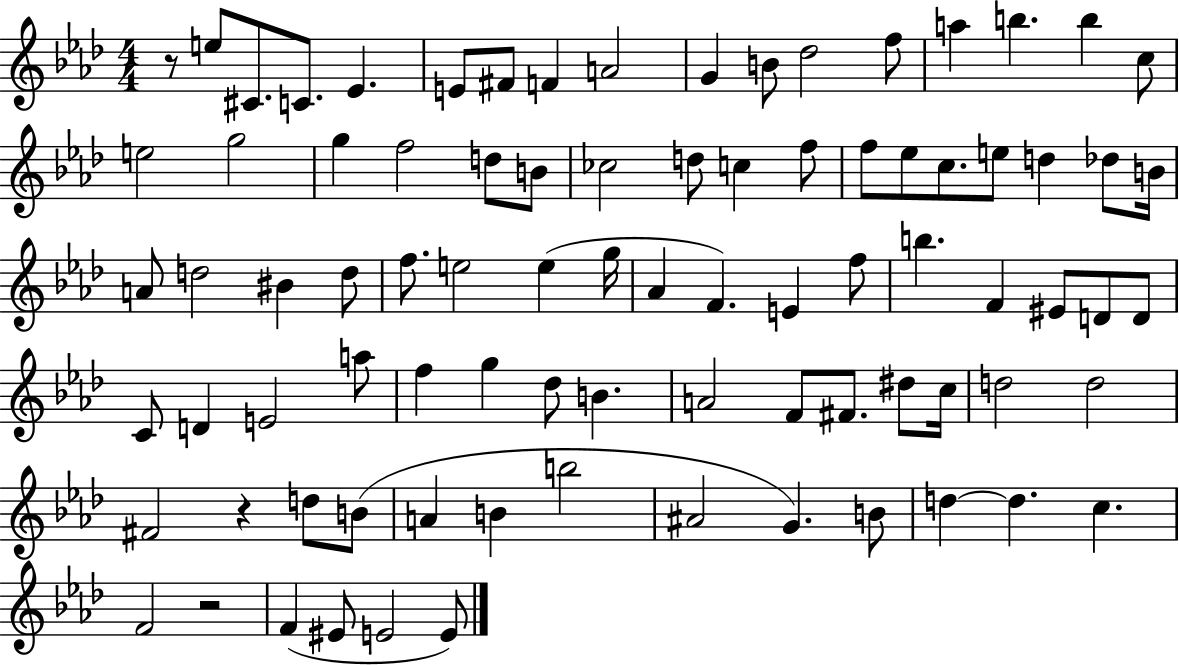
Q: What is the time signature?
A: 4/4